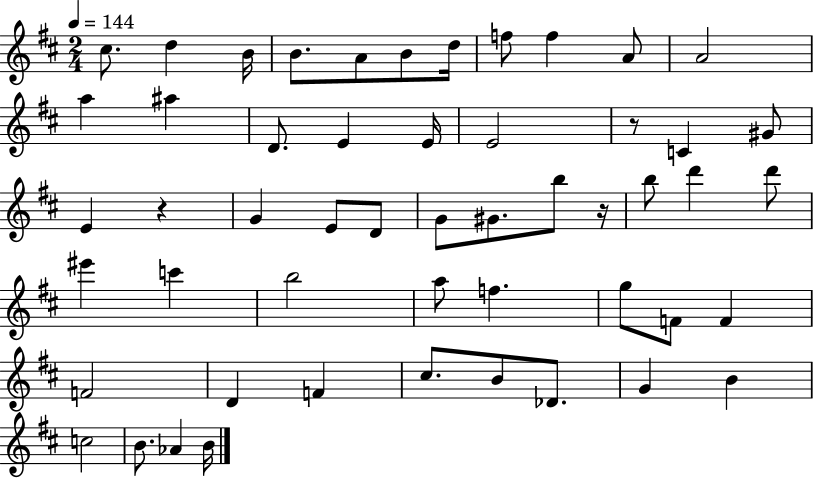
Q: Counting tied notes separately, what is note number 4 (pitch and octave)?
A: B4